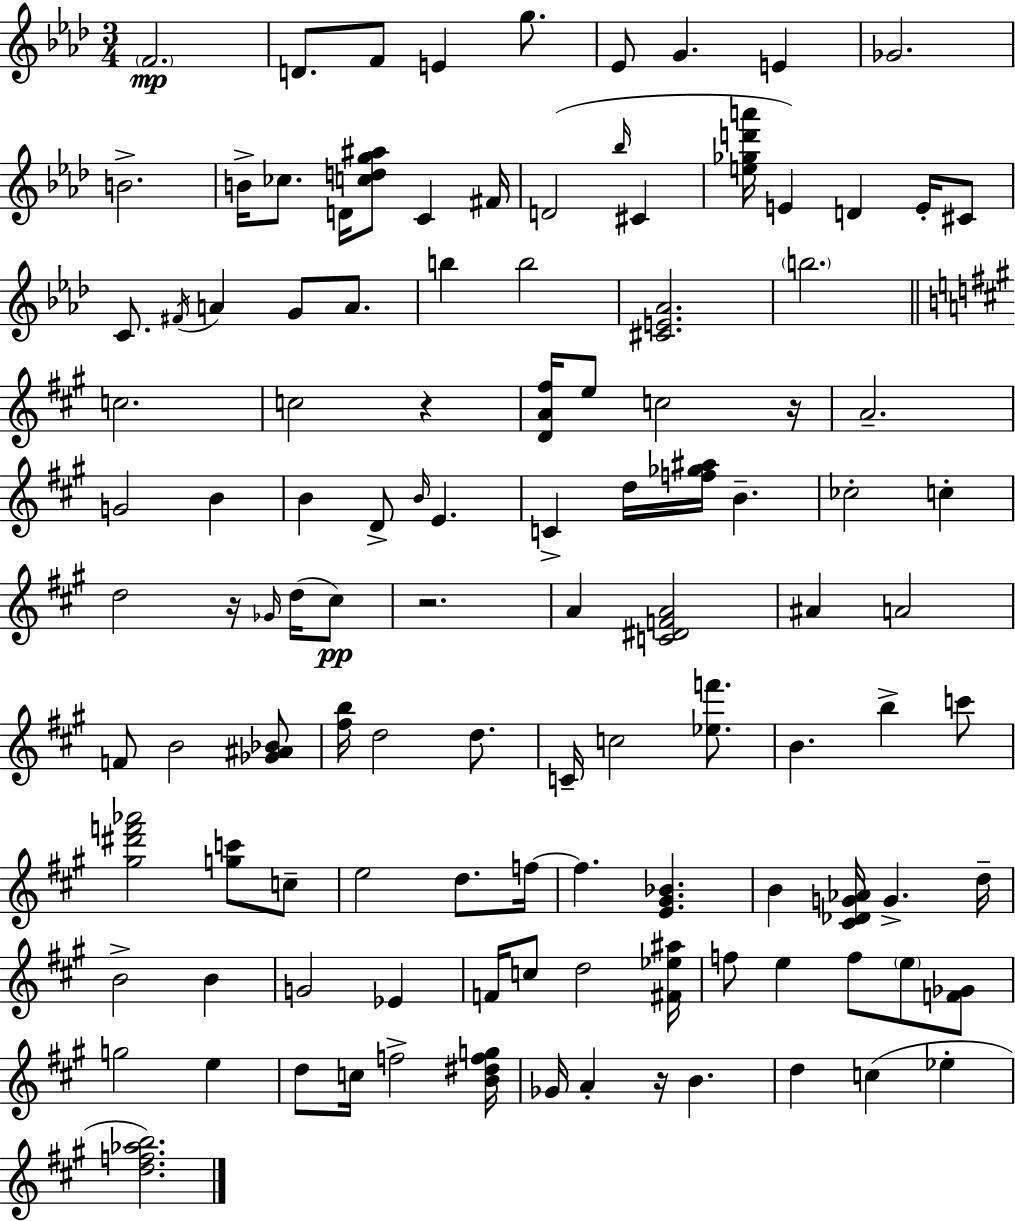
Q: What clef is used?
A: treble